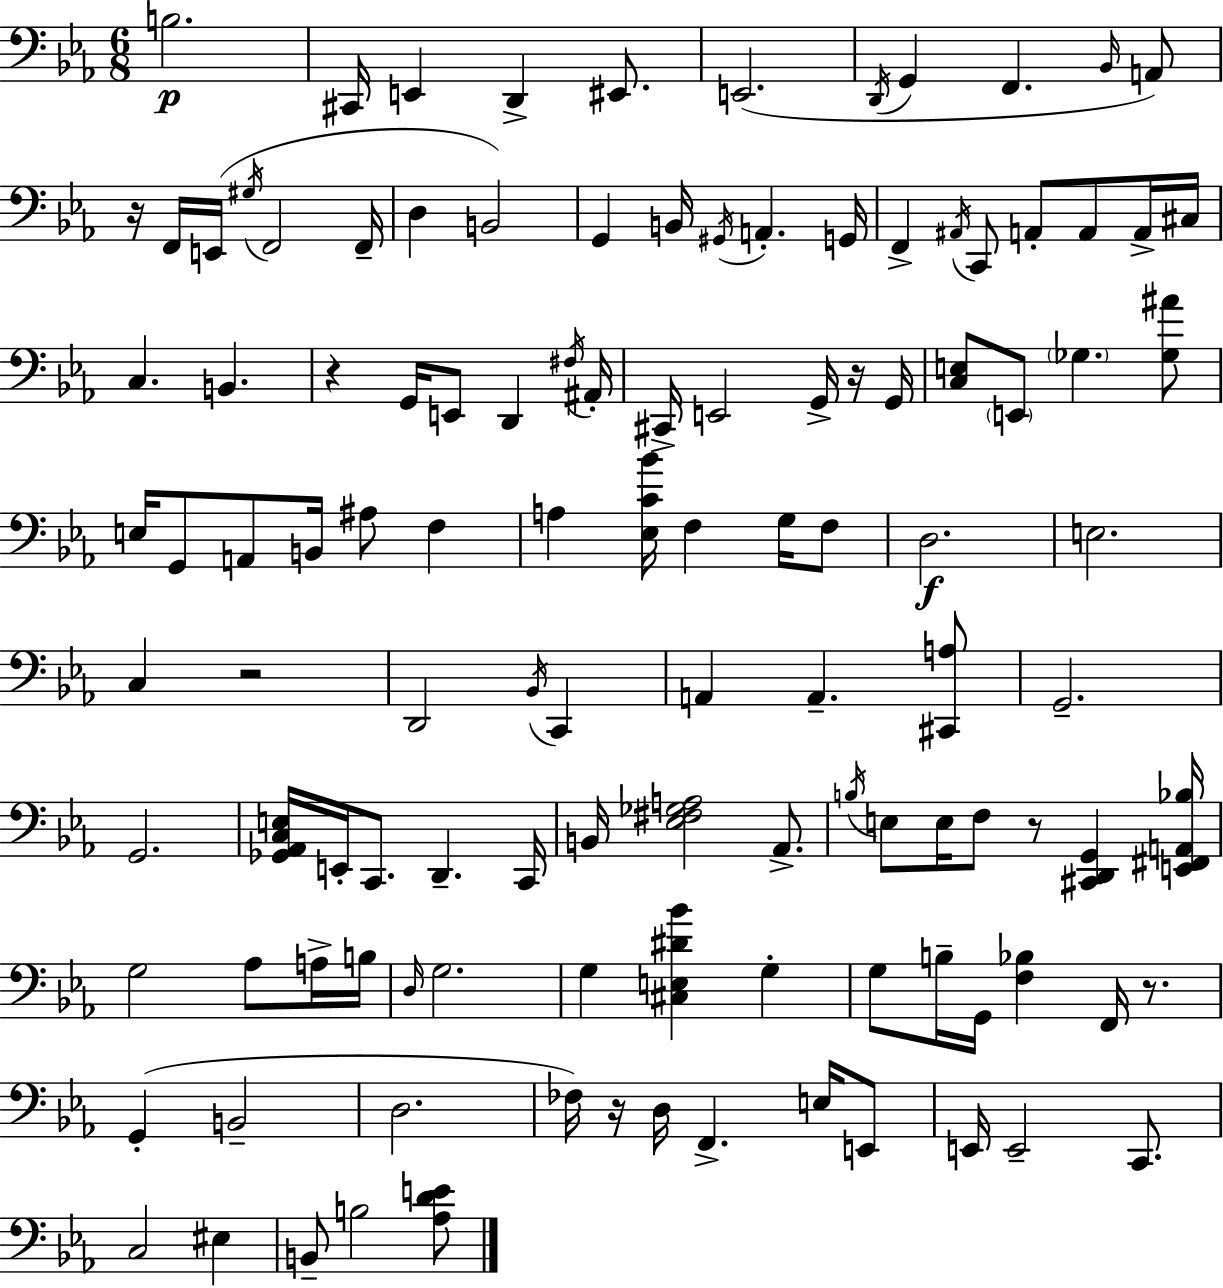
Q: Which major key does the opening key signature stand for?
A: Eb major